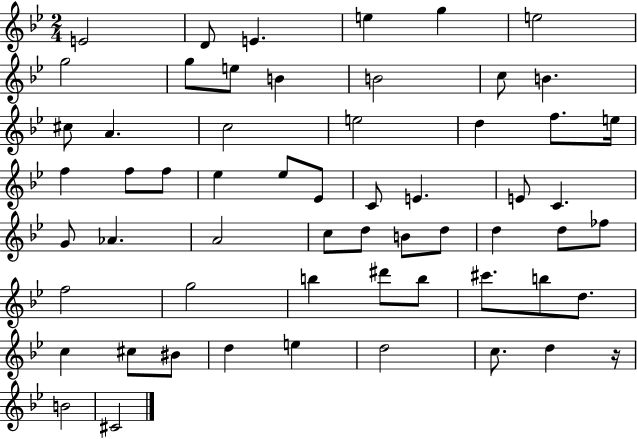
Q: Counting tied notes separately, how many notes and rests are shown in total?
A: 59